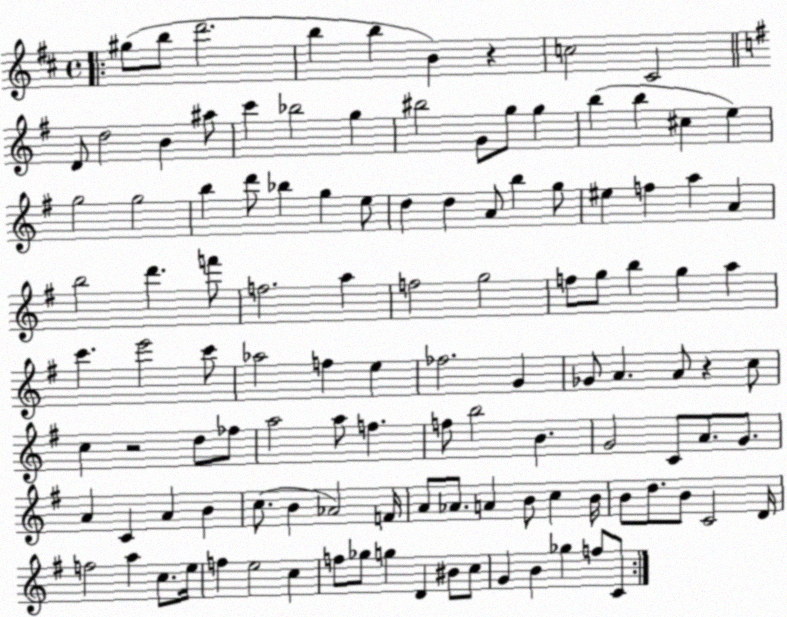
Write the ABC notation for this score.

X:1
T:
M:C
L:1/8
K:D
|: (^g b d'6 | b2 b2 B2) z2 | =c4 ^C4 ||
K:G
D d4 B2 ^a | c'2 _b4 g2 | ^b4 G g g2 | (b2 b2 ^c2 e2) |
g4 g4 | b2 d' _b2 g2 e | d2 d2 A b2 g | ^e2 =f2 a2 A2 |
b4 d'3 =f' | =f6 a2 | =f4 g4 | =f g b2 g2 a2 |
c'3 e'4 c' | _a4 =f2 e2 | _f6 G2 | _G A3 A z2 c |
c2 z4 d _f | a4 a =f3 | =f b4 B3 | G4 C A3/2 G3/2 |
A2 C2 A2 B2 | (c3/2 B2 _A4) =F/2 | A _A3/2 =A2 B c2 B/2 | B d3/2 B C4 D/2 |
=f4 a2 c3/2 e/2 | =f2 e4 c2 | =f _g =g2 D2 ^B c | G2 B2 _g2 =f C :|